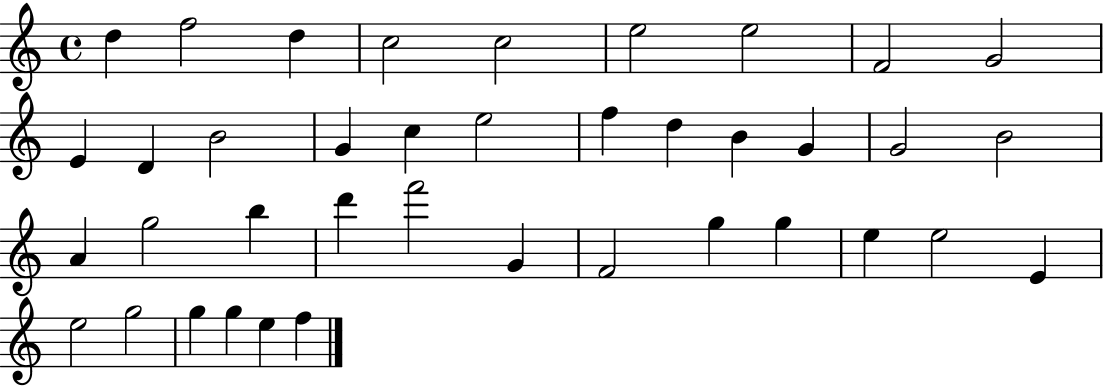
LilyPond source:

{
  \clef treble
  \time 4/4
  \defaultTimeSignature
  \key c \major
  d''4 f''2 d''4 | c''2 c''2 | e''2 e''2 | f'2 g'2 | \break e'4 d'4 b'2 | g'4 c''4 e''2 | f''4 d''4 b'4 g'4 | g'2 b'2 | \break a'4 g''2 b''4 | d'''4 f'''2 g'4 | f'2 g''4 g''4 | e''4 e''2 e'4 | \break e''2 g''2 | g''4 g''4 e''4 f''4 | \bar "|."
}